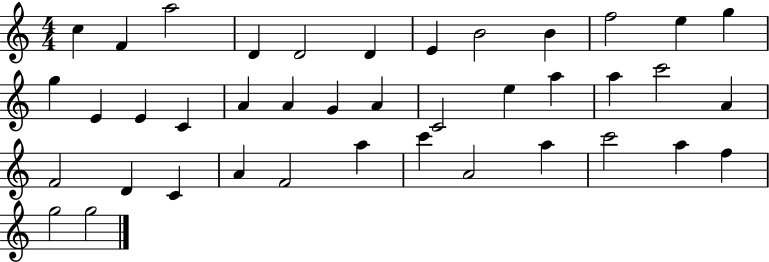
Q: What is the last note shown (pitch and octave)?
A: G5